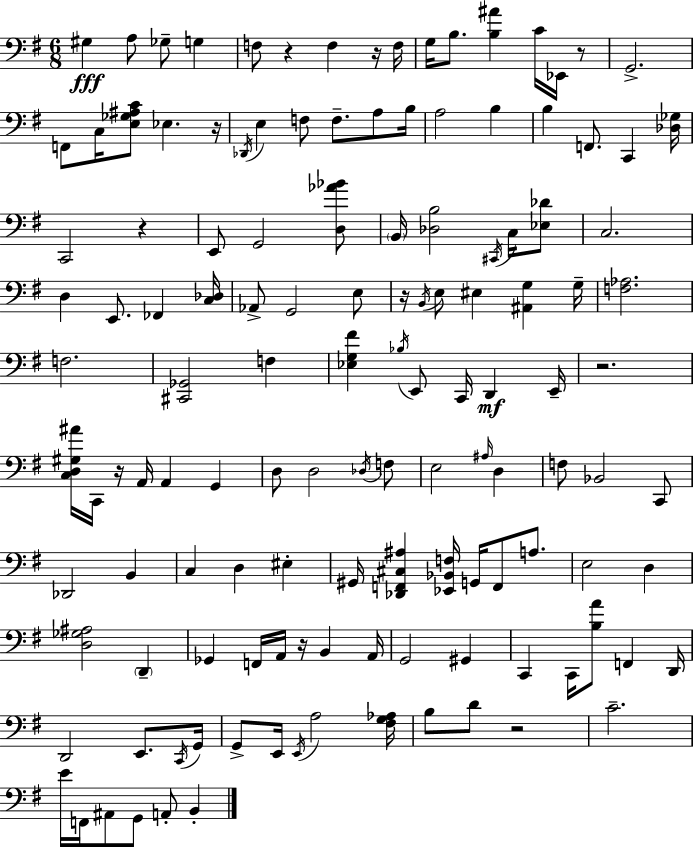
G#3/q A3/e Gb3/e G3/q F3/e R/q F3/q R/s F3/s G3/s B3/e. [B3,A#4]/q C4/s Eb2/s R/e G2/h. F2/e C3/s [E3,Gb3,A#3,C4]/e Eb3/q. R/s {Db2/s} E3/q F3/e F3/e. A3/e B3/s A3/h B3/q B3/q F2/e. C2/q [Db3,Gb3]/s C2/h R/q E2/e G2/h [D3,Ab4,Bb4]/e B2/s [Db3,B3]/h {C#2/s} C3/s [Eb3,Db4]/e C3/h. D3/q E2/e. Fb2/q [C3,Db3]/s Ab2/e G2/h E3/e R/s {B2/s} E3/e E#3/q [A#2,G3]/q G3/s [F3,Ab3]/h. F3/h. [C#2,Gb2]/h F3/q [Eb3,G3,F#4]/q {Bb3/s} E2/e C2/s D2/q E2/s R/h. [C3,D3,G#3,A#4]/s C2/s R/s A2/s A2/q G2/q D3/e D3/h {Db3/s} F3/e E3/h {A#3/s} D3/q F3/e Bb2/h C2/e Db2/h B2/q C3/q D3/q E#3/q G#2/s [Db2,F2,C#3,A#3]/q [Eb2,Bb2,F3]/s G2/s F2/e A3/e. E3/h D3/q [D3,Gb3,A#3]/h D2/q Gb2/q F2/s A2/s R/s B2/q A2/s G2/h G#2/q C2/q C2/s [B3,A4]/e F2/q D2/s D2/h E2/e. {C2/s} G2/s G2/e E2/s {E2/s} A3/h [F#3,G3,Ab3]/s B3/e D4/e R/h C4/h. E4/s F2/s A#2/e G2/e A2/e B2/q